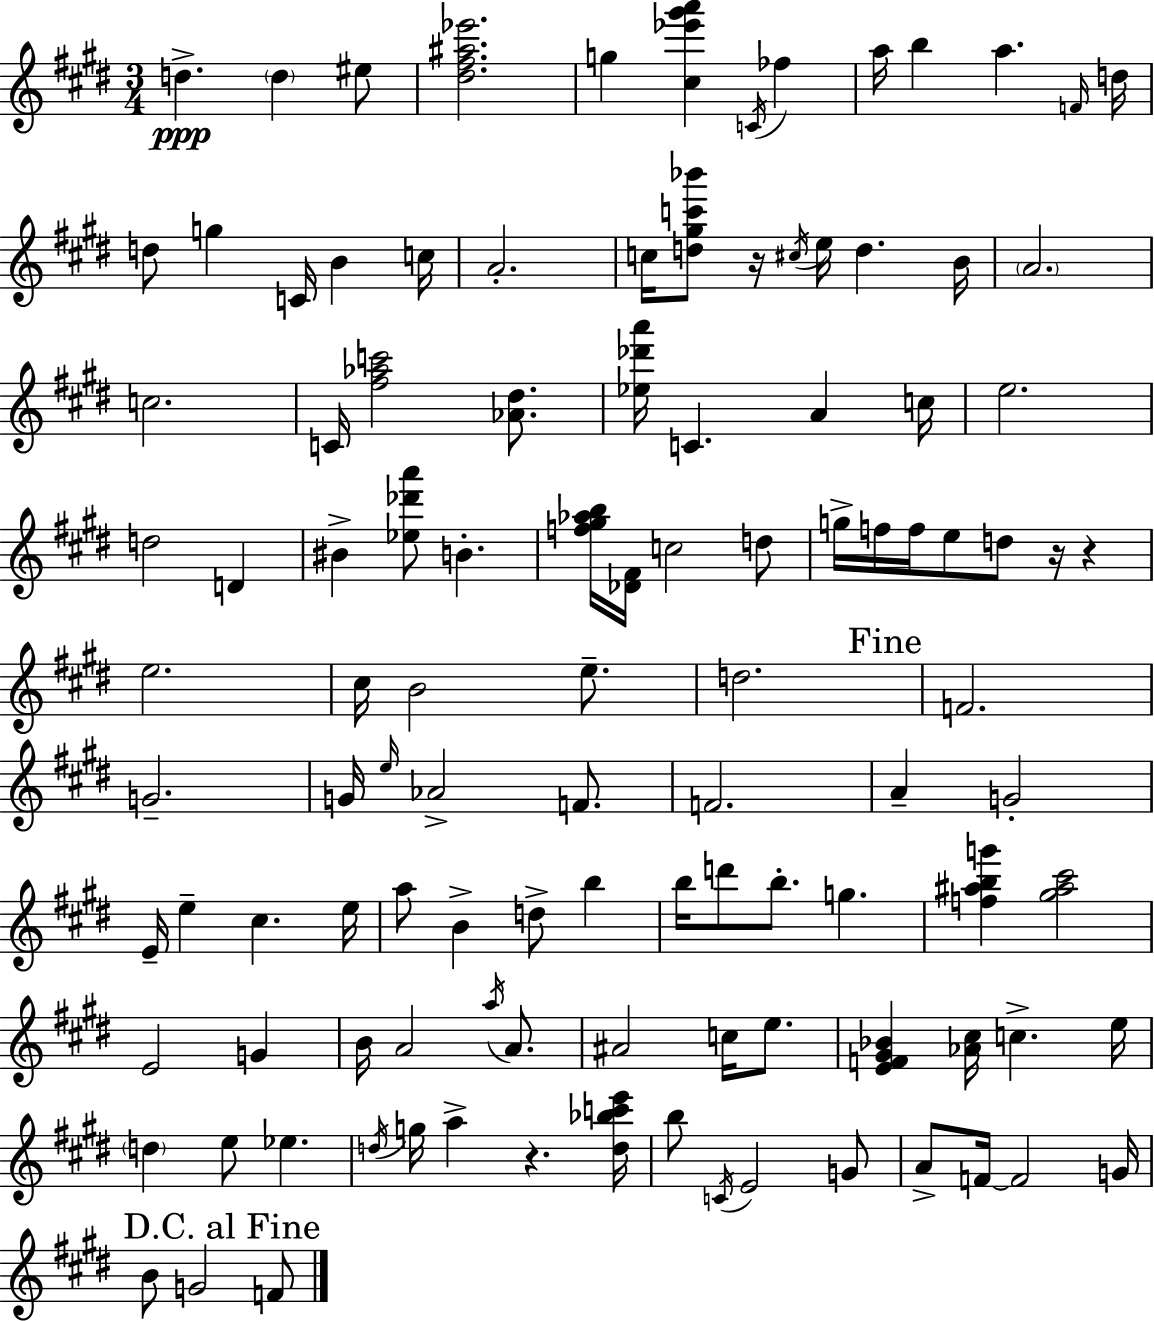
{
  \clef treble
  \numericTimeSignature
  \time 3/4
  \key e \major
  d''4.->\ppp \parenthesize d''4 eis''8 | <dis'' fis'' ais'' ees'''>2. | g''4 <cis'' ees''' gis''' a'''>4 \acciaccatura { c'16 } fes''4 | a''16 b''4 a''4. \grace { f'16 } d''16 | \break d''8 g''4 c'16 b'4 c''16 | a'2.-. | c''16 <d'' gis'' c''' bes'''>8 r16 \acciaccatura { cis''16 } e''16 d''4. b'16 | \parenthesize a'2. | \break c''2. | c'16 <fis'' aes'' c'''>2 <aes' dis''>8. | <ees'' des''' a'''>16 c'4. a'4 c''16 | e''2. | \break d''2 d'4 | bis'4-> <ees'' des''' a'''>8 b'4.-. | <f'' gis'' aes'' b''>16 <des' fis'>16 c''2 d''8 | g''16-> f''16 f''16 e''8 d''8 r16 r4 | \break e''2. | cis''16 b'2 e''8.-- | d''2. | \once \override Score.RehearsalMark.break-visibility = #begin-of-line-invisible \once \override Score.RehearsalMark.self-alignment-X = #RIGHT \mark "Fine" f'2. | \break g'2.-- | g'16 \grace { e''16 } aes'2-> f'8. | f'2. | a'4-- g'2-. | \break e'16-- e''4-- cis''4. e''16 | a''8 b'4-> d''8-> b''4 | b''16 d'''8 b''8.-. g''4. | <f'' ais'' b'' g'''>4 <gis'' ais'' cis'''>2 | \break e'2 g'4 | b'16 a'2 \acciaccatura { a''16 } a'8. | ais'2 c''16 e''8. | <e' f' gis' bes'>4 <aes' cis''>16 c''4.-> e''16 | \break \parenthesize d''4 e''8 ees''4. | \acciaccatura { d''16 } g''16 a''4-> r4. <d'' bes'' c''' e'''>16 | b''8 \acciaccatura { c'16 } e'2 g'8 | a'8-> f'16~ f'2 g'16 | \break b'8 g'2 f'8 | \once \override Score.RehearsalMark.break-visibility = #begin-of-line-invisible \once \override Score.RehearsalMark.self-alignment-X = #RIGHT \mark "D.C. al Fine" \bar "|."
}